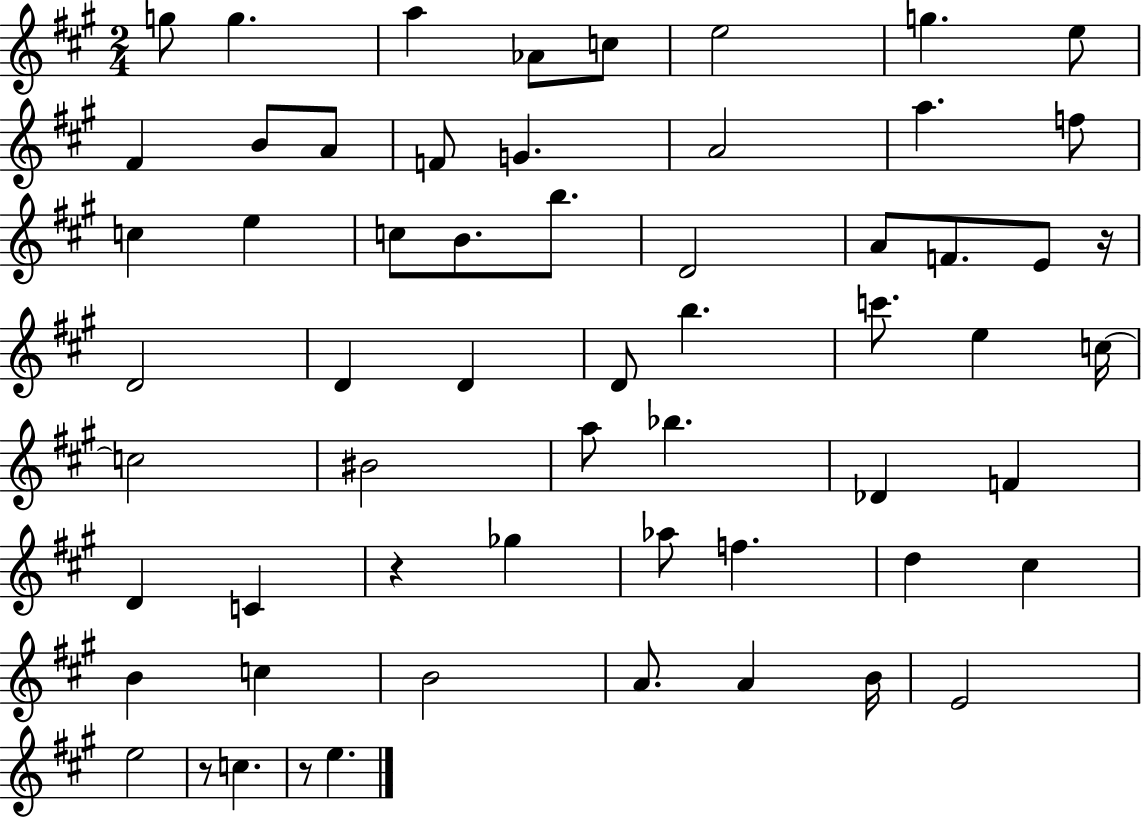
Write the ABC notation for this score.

X:1
T:
M:2/4
L:1/8
K:A
=g =g3 | a2 _A =c | e4 | =g3 e |
F2 B A | =F =G3 | A4 | a3 =f |
=c2 e2 | =c B3/2 b3/2 | D4 | A =F3/2 E z/2 |
D4 | D2 D2 | D b3 | =c'3/2 e2 =c/2- |
=c4 | ^B4 | a _b3 | _D2 =F2 |
D2 =C2 | z2 _g2 | _a =f3 | d2 c2 |
B2 =c2 | B4 | A3/2 A2 B/2 | E4 |
e4 | z =c3 | z e3 |]